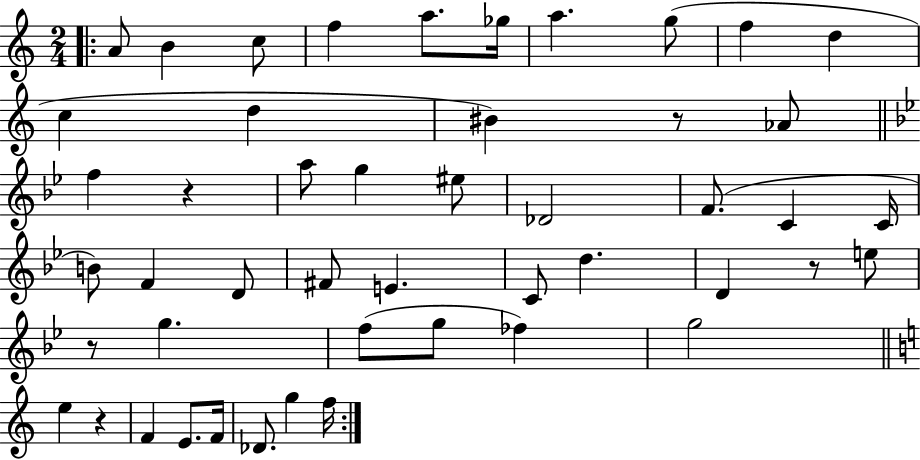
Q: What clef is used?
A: treble